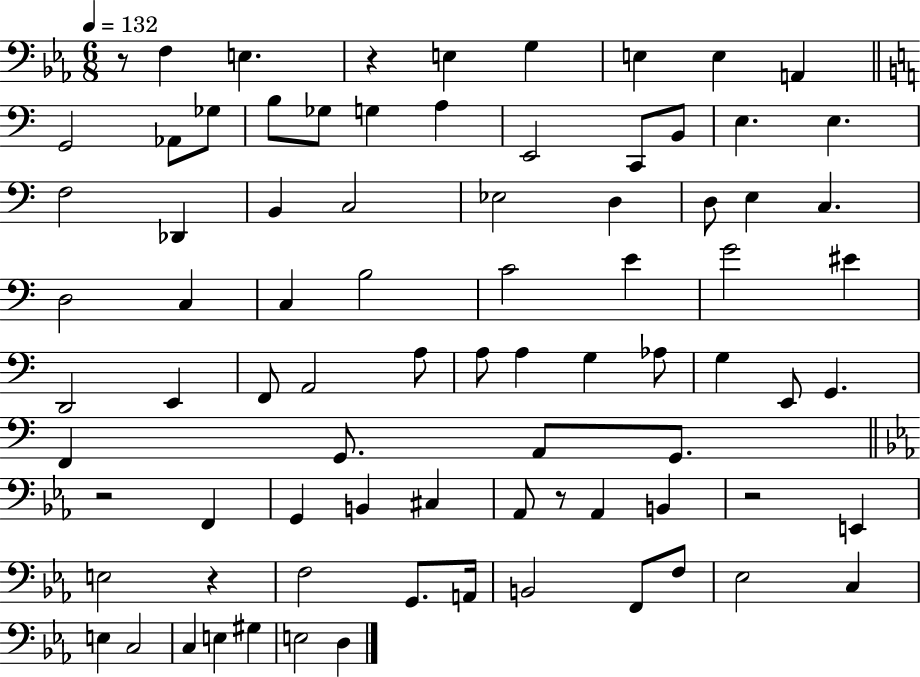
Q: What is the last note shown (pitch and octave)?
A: D3